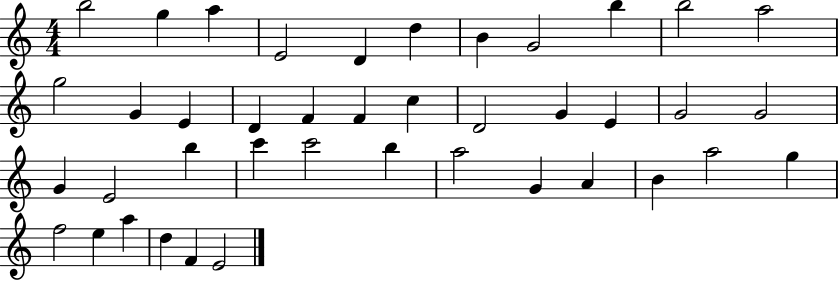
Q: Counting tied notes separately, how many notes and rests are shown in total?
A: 41